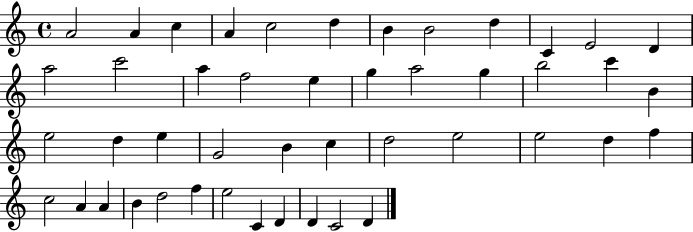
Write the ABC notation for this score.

X:1
T:
M:C
L:1/8
K:C
A4 A2 c2 | A2 c4 d2 | B2 B4 d2 | C2 E4 D2 |
a4 c'4 | a2 f4 e2 | g2 a4 g2 | b4 c'2 B2 |
e4 d2 e2 | G4 B2 c2 | d4 e4 | e4 d2 f2 |
c4 A2 A2 | B2 d4 f2 | e4 C2 D2 | D2 C4 D2 |]